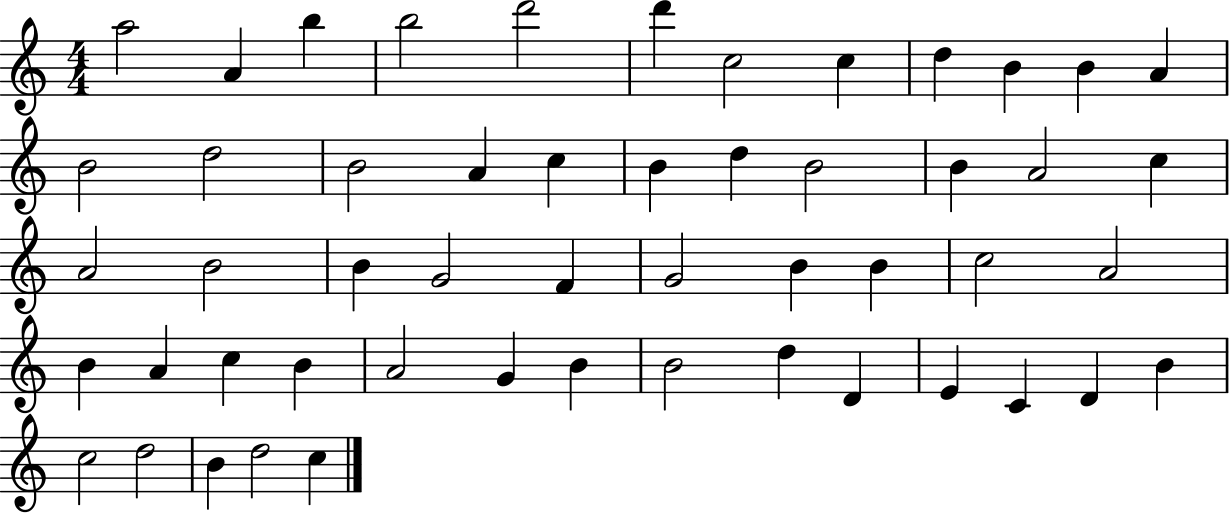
A5/h A4/q B5/q B5/h D6/h D6/q C5/h C5/q D5/q B4/q B4/q A4/q B4/h D5/h B4/h A4/q C5/q B4/q D5/q B4/h B4/q A4/h C5/q A4/h B4/h B4/q G4/h F4/q G4/h B4/q B4/q C5/h A4/h B4/q A4/q C5/q B4/q A4/h G4/q B4/q B4/h D5/q D4/q E4/q C4/q D4/q B4/q C5/h D5/h B4/q D5/h C5/q